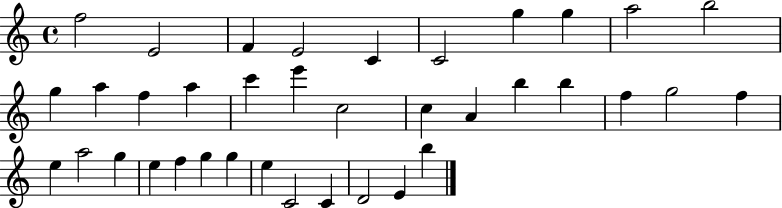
{
  \clef treble
  \time 4/4
  \defaultTimeSignature
  \key c \major
  f''2 e'2 | f'4 e'2 c'4 | c'2 g''4 g''4 | a''2 b''2 | \break g''4 a''4 f''4 a''4 | c'''4 e'''4 c''2 | c''4 a'4 b''4 b''4 | f''4 g''2 f''4 | \break e''4 a''2 g''4 | e''4 f''4 g''4 g''4 | e''4 c'2 c'4 | d'2 e'4 b''4 | \break \bar "|."
}